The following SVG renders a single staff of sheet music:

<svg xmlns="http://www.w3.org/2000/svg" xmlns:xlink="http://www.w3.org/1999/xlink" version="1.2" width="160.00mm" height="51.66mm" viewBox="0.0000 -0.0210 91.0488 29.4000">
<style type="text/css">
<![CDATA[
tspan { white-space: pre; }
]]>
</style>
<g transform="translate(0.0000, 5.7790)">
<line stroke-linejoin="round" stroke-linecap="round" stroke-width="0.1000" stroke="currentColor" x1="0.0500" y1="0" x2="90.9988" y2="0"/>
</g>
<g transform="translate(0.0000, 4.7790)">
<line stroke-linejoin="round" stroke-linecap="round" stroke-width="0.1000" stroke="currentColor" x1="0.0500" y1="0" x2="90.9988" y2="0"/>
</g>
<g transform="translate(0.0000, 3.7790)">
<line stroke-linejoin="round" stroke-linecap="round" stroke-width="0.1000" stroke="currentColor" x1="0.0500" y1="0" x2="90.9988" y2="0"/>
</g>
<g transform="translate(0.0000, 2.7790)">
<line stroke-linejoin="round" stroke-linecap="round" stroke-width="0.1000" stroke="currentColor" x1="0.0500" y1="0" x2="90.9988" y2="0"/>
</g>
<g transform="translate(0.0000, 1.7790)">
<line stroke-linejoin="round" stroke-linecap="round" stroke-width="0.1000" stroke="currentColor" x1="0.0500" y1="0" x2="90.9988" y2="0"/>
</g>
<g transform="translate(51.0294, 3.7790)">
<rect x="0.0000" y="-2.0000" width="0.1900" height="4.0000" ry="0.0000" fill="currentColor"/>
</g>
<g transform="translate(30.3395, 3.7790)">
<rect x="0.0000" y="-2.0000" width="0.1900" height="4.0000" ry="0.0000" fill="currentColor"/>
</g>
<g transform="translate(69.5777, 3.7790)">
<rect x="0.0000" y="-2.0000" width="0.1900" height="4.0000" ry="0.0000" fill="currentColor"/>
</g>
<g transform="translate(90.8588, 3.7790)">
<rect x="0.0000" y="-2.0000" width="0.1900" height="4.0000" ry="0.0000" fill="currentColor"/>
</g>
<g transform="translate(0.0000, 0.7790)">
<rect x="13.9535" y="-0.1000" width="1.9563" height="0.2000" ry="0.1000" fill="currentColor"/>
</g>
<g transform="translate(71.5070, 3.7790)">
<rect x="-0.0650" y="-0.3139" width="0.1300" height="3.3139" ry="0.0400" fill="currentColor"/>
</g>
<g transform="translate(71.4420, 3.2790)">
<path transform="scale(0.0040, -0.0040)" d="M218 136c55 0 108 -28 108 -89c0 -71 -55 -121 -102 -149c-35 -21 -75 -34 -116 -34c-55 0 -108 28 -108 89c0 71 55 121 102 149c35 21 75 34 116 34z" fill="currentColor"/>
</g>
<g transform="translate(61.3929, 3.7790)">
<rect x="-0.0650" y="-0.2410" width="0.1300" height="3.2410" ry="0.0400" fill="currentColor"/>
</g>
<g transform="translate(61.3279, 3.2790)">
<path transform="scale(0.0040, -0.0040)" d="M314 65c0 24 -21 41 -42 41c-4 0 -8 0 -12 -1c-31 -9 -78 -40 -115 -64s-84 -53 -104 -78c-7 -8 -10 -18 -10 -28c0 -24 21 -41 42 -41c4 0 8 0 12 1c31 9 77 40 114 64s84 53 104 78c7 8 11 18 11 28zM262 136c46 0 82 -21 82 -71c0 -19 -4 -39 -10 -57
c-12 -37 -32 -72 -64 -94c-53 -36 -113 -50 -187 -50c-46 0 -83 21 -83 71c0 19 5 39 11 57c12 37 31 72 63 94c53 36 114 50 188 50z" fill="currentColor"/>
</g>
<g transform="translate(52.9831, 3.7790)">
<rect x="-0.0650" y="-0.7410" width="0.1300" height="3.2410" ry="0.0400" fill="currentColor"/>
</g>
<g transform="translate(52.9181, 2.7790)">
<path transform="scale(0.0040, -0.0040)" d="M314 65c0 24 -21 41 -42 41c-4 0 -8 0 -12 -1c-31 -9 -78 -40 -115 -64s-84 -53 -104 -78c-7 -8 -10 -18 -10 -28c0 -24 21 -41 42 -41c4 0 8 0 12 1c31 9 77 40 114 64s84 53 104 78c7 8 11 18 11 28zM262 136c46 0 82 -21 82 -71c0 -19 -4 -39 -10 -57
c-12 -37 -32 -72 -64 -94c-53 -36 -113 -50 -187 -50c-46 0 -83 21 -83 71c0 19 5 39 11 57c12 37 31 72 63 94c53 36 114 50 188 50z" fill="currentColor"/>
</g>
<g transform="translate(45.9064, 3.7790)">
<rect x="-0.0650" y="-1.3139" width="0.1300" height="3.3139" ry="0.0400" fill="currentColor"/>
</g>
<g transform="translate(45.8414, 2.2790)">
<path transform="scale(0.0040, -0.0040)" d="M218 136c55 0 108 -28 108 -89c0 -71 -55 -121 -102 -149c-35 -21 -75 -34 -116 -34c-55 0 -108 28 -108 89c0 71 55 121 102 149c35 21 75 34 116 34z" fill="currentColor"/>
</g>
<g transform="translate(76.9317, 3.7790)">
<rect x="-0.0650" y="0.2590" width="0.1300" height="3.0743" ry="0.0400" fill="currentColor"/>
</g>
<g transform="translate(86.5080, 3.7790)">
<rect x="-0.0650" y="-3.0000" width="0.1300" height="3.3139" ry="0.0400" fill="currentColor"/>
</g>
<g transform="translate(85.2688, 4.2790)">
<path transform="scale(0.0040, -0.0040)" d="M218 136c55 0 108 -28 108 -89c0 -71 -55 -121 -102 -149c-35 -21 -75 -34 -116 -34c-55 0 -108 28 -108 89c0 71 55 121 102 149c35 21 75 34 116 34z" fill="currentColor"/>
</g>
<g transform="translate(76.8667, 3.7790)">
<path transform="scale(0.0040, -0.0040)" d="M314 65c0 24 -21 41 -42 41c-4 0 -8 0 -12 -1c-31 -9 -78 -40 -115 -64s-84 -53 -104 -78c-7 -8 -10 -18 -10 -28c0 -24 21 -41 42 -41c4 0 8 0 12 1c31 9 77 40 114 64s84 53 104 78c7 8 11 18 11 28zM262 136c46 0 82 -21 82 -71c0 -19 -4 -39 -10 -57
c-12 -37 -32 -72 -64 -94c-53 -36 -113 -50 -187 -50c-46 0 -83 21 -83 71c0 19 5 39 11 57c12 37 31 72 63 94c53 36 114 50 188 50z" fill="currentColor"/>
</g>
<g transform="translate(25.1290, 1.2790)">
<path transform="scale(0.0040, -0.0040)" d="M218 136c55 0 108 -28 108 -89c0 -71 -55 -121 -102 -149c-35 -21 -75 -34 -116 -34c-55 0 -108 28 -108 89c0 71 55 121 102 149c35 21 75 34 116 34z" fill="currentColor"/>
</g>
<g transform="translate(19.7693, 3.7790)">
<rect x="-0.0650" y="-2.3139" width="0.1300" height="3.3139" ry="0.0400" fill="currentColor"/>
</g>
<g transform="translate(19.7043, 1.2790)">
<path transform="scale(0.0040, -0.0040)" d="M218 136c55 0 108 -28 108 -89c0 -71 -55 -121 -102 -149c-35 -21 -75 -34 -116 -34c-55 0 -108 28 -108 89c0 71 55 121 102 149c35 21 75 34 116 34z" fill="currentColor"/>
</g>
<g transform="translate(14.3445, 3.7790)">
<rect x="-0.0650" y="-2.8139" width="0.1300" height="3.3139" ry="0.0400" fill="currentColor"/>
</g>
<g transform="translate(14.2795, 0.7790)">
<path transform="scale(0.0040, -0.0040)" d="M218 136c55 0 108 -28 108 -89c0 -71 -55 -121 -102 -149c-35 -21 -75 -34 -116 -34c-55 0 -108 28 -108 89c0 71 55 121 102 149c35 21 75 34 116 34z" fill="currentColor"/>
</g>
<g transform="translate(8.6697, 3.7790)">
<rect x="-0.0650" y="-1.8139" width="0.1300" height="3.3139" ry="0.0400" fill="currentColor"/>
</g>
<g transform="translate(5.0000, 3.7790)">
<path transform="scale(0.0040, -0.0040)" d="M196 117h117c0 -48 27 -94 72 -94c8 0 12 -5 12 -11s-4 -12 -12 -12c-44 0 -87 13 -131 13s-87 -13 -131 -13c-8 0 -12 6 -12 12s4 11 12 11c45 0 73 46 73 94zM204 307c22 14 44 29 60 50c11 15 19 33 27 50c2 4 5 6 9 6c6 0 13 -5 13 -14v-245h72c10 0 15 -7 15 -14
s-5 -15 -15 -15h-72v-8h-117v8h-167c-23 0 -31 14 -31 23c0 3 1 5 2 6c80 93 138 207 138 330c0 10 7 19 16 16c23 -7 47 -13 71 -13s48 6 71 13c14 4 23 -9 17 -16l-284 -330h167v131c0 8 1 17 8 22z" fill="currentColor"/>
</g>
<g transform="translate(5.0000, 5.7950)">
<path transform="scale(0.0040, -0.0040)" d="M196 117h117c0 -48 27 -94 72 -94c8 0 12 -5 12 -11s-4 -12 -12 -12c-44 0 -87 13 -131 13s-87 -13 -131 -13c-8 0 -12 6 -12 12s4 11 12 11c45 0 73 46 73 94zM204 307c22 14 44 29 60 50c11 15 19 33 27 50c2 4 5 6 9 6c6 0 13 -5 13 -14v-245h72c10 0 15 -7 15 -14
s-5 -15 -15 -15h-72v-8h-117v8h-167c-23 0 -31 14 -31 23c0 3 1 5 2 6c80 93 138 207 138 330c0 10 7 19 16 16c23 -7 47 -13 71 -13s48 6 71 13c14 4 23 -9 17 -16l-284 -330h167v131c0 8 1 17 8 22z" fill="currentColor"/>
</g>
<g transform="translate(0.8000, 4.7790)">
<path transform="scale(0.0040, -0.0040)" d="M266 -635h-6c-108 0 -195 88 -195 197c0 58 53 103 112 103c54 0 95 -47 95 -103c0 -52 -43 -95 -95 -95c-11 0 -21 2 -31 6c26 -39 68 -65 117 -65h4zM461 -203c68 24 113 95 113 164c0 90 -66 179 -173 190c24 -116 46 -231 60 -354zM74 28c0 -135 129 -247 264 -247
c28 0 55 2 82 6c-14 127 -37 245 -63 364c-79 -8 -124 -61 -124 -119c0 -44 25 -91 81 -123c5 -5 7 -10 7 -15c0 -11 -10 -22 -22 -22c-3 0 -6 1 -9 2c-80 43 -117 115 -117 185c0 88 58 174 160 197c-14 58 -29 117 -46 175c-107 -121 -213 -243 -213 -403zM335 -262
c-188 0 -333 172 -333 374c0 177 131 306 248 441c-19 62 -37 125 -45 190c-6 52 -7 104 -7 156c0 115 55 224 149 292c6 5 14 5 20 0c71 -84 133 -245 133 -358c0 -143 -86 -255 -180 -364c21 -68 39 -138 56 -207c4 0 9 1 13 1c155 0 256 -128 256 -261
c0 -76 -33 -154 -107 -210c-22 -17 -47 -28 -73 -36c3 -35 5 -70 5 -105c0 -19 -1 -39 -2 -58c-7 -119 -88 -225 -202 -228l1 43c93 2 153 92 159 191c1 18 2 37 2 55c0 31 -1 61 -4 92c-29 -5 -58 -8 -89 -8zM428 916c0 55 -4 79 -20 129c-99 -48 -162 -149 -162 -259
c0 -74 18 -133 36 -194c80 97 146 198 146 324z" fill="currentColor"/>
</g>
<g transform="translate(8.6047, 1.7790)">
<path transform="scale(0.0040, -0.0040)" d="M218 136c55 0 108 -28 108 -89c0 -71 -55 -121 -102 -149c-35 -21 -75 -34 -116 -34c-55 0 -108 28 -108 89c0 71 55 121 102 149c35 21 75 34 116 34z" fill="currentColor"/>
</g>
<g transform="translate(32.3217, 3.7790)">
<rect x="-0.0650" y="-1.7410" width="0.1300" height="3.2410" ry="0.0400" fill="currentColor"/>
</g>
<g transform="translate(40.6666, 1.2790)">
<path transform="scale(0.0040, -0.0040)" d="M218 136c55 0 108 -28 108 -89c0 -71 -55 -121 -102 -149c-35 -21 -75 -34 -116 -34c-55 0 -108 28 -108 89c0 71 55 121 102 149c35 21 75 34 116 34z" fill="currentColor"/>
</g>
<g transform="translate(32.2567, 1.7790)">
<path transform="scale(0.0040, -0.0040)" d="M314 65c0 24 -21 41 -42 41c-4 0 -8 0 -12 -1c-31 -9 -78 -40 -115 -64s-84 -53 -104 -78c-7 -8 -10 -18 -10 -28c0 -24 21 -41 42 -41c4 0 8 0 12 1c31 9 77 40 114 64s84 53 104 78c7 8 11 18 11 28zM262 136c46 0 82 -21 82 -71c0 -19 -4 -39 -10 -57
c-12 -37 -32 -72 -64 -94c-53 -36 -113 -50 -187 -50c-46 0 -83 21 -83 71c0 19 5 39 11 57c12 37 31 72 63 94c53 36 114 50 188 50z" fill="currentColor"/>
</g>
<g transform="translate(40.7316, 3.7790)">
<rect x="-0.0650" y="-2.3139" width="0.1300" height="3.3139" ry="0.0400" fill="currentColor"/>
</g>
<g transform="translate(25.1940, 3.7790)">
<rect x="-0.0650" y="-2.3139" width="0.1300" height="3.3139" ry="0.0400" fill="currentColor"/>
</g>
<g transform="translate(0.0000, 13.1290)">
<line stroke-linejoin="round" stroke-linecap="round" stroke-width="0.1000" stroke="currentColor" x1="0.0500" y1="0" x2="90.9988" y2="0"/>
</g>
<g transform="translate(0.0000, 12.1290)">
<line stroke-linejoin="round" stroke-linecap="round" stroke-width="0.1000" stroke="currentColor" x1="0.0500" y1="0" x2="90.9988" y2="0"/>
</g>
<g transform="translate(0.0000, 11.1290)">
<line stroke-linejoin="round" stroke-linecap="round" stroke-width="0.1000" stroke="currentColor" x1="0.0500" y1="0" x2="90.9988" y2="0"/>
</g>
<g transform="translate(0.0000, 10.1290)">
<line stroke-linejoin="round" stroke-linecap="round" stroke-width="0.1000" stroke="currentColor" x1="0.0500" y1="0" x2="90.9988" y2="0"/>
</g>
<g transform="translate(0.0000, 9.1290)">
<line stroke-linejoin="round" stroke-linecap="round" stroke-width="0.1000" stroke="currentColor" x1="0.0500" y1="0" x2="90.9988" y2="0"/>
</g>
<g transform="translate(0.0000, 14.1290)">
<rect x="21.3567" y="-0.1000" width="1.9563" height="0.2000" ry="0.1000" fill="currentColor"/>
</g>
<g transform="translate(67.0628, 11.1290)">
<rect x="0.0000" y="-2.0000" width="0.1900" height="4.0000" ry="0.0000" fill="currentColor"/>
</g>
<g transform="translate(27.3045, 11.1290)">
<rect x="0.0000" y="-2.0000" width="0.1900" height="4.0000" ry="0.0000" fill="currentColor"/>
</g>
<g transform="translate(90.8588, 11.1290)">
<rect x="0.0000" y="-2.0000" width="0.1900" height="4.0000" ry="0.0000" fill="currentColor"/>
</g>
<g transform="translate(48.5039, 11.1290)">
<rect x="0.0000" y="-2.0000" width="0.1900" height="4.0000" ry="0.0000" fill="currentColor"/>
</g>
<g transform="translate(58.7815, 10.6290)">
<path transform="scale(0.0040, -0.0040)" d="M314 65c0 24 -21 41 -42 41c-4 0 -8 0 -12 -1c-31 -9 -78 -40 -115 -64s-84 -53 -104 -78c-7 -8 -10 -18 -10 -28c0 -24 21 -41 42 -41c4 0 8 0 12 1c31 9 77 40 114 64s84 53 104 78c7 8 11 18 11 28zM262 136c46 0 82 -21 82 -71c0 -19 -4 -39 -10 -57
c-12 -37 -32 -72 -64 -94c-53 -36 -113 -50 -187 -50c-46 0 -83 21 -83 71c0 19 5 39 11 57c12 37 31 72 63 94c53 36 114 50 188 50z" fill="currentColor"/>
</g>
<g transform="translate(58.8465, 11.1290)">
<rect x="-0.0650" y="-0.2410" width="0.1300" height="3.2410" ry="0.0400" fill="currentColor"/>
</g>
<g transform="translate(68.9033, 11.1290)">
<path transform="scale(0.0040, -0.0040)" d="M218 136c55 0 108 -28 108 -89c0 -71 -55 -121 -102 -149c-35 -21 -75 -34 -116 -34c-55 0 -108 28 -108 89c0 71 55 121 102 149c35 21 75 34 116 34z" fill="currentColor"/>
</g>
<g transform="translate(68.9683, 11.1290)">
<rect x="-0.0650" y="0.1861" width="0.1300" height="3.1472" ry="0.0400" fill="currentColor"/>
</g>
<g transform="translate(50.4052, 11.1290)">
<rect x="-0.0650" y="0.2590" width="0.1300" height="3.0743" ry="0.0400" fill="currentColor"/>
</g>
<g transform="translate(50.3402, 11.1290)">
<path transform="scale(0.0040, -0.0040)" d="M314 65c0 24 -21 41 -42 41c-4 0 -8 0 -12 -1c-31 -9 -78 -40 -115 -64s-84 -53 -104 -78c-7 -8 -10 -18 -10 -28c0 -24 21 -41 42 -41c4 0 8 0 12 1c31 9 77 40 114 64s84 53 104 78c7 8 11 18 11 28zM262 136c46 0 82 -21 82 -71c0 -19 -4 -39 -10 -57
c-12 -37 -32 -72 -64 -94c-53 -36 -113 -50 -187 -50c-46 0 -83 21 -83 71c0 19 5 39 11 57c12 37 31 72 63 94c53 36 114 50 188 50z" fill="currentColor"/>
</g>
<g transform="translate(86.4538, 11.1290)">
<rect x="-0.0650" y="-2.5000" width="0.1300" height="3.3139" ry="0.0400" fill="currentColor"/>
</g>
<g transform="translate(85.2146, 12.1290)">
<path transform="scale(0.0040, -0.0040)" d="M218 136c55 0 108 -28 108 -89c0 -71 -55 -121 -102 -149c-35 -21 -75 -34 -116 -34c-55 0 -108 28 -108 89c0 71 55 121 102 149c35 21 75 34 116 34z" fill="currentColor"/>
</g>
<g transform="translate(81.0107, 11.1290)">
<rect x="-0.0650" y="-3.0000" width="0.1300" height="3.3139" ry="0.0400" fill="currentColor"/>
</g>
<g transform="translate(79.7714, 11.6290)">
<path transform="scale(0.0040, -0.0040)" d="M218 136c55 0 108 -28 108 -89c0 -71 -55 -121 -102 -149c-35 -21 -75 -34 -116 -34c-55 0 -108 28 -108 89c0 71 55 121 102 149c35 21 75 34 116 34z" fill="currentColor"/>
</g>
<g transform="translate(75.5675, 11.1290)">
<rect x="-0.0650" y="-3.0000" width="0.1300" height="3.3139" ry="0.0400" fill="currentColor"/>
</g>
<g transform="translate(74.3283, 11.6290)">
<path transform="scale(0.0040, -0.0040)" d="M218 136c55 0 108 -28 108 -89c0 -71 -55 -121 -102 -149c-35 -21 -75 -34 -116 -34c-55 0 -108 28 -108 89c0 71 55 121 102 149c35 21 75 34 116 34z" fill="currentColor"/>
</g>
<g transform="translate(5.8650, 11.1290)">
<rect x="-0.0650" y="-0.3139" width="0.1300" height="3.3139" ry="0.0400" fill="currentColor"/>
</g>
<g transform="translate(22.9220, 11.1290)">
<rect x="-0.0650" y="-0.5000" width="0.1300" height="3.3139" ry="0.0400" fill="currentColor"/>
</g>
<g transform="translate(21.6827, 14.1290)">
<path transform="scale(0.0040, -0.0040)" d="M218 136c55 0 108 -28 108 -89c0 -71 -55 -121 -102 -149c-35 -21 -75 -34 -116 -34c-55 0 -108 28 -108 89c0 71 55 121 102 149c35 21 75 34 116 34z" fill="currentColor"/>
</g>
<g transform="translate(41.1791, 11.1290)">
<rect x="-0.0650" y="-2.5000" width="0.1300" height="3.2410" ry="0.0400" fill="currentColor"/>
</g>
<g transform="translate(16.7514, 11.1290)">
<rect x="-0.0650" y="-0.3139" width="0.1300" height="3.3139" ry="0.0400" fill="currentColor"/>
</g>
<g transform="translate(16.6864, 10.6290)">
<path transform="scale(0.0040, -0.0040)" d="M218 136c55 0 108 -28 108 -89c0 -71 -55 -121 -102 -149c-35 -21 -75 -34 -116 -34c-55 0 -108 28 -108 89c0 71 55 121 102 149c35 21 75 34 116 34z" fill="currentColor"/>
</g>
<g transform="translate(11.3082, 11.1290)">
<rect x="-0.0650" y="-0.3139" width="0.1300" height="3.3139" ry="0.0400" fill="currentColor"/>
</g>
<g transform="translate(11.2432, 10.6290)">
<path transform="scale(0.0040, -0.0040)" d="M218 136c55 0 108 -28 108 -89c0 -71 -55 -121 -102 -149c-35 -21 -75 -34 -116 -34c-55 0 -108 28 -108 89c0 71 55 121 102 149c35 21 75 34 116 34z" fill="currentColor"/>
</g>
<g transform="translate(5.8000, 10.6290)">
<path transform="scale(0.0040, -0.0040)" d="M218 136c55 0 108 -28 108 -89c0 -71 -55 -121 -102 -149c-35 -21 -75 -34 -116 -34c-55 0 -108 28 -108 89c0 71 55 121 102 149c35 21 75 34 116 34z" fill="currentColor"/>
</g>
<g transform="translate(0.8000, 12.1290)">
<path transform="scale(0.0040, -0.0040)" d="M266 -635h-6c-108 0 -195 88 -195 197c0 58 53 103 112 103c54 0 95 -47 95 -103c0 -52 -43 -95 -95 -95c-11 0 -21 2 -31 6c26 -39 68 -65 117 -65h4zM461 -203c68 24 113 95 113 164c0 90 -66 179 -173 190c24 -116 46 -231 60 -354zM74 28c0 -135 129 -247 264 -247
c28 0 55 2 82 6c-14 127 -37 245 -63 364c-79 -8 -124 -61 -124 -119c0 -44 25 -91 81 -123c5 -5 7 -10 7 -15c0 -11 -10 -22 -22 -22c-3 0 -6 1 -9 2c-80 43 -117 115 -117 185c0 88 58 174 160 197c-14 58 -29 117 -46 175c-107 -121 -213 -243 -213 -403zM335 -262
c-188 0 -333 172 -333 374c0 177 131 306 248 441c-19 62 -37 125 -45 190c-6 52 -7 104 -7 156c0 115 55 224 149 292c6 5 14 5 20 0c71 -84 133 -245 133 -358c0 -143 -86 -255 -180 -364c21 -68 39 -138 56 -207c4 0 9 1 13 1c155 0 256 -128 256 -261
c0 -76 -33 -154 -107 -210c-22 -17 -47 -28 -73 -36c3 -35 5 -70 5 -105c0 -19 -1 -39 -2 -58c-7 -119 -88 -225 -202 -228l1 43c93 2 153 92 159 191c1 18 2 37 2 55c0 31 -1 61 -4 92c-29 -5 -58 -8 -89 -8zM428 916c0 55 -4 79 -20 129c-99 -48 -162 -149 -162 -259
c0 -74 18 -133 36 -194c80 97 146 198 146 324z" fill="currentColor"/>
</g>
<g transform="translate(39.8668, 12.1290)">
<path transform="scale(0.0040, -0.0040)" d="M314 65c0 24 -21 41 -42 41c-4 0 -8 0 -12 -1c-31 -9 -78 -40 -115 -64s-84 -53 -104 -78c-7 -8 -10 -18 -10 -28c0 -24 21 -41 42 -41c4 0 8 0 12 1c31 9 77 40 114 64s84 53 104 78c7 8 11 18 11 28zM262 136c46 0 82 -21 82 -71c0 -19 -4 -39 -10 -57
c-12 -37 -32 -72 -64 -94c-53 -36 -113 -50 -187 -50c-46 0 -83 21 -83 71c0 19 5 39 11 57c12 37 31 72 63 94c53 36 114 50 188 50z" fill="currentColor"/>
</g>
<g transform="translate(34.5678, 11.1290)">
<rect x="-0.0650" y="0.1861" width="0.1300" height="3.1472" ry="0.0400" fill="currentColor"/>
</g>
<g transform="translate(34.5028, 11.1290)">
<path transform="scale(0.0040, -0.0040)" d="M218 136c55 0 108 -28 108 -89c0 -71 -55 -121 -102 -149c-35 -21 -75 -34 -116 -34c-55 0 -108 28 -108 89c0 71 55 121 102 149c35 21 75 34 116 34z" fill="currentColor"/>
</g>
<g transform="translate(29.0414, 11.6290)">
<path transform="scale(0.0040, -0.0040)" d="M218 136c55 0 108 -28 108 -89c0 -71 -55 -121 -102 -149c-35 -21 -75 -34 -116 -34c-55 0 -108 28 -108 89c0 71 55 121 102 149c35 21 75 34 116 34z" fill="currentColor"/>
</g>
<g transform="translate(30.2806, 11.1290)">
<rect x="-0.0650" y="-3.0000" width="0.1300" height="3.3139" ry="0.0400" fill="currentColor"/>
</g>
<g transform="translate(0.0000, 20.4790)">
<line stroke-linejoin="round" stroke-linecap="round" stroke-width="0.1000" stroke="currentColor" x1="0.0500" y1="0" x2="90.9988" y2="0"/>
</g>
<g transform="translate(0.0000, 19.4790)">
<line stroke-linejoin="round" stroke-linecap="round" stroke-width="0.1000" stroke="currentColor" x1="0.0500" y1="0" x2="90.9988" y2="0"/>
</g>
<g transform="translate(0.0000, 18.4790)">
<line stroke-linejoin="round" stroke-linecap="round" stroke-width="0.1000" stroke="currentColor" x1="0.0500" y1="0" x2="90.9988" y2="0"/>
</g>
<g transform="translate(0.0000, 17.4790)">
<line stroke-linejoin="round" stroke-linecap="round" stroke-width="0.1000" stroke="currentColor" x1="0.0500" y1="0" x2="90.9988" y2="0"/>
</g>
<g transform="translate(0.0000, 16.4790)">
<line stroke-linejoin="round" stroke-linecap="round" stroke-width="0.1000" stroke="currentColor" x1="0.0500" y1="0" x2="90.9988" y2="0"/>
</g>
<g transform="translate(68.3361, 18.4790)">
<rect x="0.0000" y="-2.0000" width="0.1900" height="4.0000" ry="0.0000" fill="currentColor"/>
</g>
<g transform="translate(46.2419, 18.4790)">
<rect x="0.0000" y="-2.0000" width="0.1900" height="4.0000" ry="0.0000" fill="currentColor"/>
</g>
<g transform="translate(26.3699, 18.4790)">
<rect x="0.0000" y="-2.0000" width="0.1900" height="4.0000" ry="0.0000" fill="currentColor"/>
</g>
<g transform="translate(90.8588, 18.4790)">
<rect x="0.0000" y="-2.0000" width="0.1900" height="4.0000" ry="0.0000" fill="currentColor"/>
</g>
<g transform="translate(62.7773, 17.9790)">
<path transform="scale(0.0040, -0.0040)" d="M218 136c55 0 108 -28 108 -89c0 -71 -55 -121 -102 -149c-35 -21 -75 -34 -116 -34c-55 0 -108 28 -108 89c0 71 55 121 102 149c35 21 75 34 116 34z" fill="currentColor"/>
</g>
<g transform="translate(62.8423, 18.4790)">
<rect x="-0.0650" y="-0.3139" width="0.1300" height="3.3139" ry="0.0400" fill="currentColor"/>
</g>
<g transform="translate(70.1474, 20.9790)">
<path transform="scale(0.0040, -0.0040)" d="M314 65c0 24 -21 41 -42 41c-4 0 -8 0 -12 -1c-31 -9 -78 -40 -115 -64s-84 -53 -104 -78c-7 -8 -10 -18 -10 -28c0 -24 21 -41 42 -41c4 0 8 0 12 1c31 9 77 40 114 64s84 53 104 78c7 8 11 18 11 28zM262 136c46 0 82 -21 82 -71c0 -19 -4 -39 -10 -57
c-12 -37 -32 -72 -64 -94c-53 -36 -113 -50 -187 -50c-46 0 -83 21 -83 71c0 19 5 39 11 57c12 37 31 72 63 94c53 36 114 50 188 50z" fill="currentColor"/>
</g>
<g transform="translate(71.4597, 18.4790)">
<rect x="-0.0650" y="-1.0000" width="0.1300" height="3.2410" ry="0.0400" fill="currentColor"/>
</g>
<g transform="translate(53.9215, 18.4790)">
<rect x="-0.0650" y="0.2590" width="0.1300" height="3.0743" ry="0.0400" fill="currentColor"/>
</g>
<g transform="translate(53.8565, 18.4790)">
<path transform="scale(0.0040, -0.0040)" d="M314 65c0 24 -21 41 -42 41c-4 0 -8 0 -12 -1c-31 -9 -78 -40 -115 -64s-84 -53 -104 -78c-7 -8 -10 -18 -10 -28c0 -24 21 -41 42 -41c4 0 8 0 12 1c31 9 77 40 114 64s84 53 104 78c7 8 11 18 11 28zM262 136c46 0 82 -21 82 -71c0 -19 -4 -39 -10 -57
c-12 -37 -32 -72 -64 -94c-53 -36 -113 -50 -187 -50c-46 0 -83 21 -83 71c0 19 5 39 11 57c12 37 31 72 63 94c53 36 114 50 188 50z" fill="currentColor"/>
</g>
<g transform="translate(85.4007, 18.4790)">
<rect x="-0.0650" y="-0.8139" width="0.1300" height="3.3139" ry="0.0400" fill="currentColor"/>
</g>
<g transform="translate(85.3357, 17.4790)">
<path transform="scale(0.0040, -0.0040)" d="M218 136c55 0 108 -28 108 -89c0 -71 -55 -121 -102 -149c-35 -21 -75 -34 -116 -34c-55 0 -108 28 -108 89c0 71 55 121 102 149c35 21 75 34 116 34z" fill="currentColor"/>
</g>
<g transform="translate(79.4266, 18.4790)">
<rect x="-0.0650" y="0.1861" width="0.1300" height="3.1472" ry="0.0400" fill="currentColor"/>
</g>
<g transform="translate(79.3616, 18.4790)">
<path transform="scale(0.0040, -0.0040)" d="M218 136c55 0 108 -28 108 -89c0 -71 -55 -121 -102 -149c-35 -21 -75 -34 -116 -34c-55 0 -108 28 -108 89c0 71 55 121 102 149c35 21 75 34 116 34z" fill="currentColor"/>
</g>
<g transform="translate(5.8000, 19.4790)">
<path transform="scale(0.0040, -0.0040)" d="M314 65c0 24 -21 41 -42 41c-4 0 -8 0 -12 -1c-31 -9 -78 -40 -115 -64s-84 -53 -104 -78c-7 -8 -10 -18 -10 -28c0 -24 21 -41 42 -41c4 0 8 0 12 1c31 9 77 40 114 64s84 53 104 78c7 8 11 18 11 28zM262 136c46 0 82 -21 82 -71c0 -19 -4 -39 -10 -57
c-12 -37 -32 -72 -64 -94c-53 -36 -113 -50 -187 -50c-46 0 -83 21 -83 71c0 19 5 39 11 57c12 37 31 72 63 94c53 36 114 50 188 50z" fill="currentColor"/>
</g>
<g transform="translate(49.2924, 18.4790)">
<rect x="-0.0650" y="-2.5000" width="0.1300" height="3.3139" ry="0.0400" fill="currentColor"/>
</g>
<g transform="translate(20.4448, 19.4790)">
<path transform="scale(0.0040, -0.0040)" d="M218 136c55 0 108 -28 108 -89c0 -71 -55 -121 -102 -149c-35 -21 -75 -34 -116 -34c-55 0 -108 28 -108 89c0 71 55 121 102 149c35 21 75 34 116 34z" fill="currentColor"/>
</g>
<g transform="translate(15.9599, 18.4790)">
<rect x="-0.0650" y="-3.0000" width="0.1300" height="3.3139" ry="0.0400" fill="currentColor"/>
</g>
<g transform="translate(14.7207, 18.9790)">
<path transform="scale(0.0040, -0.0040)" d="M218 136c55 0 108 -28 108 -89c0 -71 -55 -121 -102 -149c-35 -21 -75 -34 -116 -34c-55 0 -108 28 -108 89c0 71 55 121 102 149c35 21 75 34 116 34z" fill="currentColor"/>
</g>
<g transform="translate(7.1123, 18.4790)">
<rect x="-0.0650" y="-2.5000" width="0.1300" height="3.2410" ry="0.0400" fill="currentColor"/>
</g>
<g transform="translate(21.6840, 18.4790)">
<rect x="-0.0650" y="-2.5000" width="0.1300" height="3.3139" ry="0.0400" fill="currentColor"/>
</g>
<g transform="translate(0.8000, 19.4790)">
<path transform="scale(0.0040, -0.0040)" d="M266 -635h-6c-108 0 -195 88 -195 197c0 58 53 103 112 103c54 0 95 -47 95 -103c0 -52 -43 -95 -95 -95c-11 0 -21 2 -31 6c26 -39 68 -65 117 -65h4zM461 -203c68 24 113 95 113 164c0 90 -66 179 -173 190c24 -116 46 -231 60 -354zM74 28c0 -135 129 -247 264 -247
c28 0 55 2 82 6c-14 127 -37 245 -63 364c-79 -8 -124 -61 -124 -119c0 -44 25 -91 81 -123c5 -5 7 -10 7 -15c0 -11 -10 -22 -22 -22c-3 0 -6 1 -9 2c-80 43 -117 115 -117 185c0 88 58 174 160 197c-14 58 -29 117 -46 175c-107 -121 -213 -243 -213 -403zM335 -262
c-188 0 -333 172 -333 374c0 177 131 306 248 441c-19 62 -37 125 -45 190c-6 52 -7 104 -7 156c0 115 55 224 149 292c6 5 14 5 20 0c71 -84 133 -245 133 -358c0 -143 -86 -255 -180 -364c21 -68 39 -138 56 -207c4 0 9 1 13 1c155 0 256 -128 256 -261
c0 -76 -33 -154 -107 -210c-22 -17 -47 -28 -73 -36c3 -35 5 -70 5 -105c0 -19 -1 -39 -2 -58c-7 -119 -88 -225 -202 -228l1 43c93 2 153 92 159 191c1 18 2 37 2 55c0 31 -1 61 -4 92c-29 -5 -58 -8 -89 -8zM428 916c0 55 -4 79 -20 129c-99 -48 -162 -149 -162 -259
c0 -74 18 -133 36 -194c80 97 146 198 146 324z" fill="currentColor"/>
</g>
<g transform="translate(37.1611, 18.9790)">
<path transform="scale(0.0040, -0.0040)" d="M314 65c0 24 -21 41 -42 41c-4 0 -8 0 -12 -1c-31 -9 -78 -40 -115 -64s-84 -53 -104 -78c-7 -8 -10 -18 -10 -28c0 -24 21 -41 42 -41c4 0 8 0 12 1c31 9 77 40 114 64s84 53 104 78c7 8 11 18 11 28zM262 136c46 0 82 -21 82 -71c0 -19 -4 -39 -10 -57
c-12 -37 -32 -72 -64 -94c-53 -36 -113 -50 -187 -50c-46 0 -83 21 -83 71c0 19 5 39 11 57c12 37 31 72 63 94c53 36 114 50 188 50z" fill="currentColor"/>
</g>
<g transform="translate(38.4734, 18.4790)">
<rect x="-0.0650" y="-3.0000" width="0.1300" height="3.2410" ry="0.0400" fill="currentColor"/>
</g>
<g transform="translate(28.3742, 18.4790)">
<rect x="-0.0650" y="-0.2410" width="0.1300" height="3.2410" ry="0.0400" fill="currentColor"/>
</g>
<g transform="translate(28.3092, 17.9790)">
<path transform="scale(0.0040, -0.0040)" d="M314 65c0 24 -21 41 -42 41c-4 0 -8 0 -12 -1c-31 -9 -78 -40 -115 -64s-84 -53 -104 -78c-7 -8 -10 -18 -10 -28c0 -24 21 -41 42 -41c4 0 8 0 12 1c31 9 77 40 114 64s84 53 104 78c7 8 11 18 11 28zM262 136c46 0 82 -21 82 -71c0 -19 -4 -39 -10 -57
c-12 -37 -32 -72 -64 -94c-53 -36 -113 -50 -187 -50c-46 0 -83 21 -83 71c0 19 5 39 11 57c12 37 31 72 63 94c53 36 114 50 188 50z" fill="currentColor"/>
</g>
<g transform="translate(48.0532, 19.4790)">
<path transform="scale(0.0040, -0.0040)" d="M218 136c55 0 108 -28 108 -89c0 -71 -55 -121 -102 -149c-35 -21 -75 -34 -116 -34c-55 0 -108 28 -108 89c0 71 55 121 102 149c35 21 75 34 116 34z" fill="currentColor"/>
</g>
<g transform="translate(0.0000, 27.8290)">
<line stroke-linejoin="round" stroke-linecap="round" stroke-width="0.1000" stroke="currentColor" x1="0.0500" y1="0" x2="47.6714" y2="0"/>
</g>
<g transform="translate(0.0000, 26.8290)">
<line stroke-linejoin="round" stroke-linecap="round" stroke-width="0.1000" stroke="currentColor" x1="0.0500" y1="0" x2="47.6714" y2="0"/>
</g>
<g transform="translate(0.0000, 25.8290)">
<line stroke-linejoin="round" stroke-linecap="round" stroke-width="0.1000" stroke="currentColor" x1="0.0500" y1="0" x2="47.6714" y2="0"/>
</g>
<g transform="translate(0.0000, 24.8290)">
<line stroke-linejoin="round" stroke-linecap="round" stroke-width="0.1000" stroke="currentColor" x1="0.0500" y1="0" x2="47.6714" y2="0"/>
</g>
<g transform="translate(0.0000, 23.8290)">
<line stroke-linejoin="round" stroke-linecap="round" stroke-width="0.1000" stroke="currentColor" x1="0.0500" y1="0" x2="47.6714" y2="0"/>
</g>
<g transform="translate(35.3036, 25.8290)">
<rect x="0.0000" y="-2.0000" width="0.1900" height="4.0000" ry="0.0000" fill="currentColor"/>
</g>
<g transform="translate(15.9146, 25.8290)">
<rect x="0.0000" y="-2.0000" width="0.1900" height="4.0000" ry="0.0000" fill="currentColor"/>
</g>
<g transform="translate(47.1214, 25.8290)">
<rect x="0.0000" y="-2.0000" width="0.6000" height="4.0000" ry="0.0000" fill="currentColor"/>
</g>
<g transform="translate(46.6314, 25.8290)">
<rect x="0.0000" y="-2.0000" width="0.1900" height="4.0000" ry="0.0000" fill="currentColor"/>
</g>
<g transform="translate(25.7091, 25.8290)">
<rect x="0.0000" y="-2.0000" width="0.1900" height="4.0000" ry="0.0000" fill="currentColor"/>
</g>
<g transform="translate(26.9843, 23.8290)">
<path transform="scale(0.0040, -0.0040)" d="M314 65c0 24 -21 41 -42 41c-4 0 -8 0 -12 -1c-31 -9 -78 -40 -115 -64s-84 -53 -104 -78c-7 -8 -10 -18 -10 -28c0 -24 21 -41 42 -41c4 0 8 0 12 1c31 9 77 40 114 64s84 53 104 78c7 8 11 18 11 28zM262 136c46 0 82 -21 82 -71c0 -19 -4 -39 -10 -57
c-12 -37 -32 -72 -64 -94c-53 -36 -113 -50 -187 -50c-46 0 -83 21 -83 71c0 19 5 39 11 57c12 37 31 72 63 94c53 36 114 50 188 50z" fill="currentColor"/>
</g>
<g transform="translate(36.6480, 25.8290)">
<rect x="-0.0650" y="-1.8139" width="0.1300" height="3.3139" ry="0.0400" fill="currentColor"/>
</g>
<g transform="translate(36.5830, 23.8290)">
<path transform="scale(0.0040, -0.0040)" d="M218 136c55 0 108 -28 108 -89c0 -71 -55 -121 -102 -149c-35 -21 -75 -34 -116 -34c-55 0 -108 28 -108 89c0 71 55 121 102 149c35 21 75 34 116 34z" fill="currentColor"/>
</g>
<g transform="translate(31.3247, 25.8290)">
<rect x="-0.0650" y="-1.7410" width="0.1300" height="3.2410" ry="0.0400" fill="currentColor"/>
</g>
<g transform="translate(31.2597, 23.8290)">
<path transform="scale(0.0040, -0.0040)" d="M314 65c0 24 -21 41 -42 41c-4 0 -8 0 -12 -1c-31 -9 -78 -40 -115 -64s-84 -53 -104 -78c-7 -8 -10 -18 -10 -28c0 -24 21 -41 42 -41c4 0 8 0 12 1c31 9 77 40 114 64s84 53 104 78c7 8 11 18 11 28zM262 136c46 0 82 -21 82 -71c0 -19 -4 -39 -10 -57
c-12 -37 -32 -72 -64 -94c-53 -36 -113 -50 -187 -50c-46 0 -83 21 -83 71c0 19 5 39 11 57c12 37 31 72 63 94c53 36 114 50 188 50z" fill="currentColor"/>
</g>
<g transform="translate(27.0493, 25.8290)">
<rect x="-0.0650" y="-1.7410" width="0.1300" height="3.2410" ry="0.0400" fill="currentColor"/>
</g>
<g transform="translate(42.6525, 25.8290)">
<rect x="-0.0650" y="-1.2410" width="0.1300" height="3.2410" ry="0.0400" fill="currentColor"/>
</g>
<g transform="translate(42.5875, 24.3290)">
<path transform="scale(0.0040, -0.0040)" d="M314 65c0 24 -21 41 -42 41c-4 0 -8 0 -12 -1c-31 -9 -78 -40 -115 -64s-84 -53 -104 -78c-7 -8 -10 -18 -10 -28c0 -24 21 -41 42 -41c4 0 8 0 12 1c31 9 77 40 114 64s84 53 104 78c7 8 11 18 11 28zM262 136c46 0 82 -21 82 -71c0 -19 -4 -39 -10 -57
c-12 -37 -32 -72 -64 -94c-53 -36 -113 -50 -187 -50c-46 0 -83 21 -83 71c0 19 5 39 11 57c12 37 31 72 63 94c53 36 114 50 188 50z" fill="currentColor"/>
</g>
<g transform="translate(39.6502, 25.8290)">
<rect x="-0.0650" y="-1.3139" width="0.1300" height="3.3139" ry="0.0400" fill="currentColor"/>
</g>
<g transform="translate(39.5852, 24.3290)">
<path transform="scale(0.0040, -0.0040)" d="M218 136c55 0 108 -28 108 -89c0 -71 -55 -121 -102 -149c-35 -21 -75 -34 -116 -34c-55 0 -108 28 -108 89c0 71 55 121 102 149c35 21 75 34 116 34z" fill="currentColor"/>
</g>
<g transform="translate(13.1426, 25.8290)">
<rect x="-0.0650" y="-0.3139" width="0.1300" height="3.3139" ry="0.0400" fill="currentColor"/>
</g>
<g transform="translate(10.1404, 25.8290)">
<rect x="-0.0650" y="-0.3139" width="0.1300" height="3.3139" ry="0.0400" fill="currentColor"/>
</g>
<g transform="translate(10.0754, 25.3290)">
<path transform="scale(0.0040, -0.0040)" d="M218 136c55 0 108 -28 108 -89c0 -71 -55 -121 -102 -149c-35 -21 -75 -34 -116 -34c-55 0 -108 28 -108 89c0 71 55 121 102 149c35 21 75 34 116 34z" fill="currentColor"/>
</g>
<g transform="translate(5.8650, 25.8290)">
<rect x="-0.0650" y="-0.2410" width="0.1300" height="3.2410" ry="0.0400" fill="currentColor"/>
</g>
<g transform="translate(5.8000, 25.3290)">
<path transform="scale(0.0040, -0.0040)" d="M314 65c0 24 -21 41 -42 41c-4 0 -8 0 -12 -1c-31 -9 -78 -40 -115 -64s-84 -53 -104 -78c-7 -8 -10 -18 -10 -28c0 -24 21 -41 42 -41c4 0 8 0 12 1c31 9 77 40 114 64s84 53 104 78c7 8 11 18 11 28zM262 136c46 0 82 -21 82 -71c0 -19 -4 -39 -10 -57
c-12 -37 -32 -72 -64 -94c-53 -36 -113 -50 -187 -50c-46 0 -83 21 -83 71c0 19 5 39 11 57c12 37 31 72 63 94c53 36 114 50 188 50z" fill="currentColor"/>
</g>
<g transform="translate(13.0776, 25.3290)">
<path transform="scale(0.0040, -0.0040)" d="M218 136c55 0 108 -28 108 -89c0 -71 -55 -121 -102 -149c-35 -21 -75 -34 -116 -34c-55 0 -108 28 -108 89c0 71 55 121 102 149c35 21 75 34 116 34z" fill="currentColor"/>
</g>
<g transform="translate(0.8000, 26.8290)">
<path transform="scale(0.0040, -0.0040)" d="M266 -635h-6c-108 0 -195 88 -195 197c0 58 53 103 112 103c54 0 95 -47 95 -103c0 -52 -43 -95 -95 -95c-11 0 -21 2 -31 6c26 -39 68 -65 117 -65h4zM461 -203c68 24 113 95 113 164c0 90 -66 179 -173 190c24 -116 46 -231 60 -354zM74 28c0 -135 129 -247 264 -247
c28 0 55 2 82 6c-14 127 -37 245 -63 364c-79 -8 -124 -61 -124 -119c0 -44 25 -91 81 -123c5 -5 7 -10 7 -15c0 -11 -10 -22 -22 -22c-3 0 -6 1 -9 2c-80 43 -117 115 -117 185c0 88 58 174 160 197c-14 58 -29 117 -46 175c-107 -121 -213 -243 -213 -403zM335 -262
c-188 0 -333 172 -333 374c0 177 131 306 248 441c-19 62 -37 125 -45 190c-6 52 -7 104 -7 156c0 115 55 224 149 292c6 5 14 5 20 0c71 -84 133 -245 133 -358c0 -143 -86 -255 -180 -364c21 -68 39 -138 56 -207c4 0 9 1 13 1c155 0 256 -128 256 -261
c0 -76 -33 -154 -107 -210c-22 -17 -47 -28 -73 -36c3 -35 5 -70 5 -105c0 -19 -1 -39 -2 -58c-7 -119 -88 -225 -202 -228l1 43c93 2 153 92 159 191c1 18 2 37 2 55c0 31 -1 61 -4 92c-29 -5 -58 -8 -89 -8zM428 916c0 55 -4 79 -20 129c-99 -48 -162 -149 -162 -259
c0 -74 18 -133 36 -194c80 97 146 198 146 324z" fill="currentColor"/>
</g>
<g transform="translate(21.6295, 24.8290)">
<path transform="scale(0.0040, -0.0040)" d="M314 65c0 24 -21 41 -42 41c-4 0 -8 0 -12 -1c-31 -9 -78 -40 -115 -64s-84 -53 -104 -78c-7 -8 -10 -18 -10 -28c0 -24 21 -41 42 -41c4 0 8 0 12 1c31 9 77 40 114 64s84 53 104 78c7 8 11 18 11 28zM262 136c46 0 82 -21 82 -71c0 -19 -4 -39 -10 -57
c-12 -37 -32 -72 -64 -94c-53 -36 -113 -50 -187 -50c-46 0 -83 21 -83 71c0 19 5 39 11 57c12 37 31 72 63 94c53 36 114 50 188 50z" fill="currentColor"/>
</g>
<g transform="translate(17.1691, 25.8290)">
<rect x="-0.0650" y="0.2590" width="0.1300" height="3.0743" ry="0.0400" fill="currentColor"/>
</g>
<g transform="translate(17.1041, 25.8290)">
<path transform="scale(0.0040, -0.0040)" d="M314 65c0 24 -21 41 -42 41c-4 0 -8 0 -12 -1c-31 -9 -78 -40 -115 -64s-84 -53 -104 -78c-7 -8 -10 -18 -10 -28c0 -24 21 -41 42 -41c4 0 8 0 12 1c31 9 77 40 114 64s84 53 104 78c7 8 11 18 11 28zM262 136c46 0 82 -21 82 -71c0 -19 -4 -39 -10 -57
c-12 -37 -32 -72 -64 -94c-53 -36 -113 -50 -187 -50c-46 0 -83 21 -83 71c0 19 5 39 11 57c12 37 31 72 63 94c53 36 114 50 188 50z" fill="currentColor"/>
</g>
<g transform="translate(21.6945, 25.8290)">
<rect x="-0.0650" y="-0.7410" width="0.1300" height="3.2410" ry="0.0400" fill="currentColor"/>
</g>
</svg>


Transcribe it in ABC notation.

X:1
T:
M:4/4
L:1/8
K:C
f2 a2 g2 g2 | f4 g2 e2 | d4 c4 | c2 B4 A2 |
c2 c2 c2 C2 | A2 B2 G4 | B4 c4 | B2 A2 A2 G2 |
G4 A2 G2 | c4 A4 | G2 B4 c2 | D4 B2 d2 |
c4 c2 c2 | B4 d4 | f4 f4 | f2 e2 e4 |]